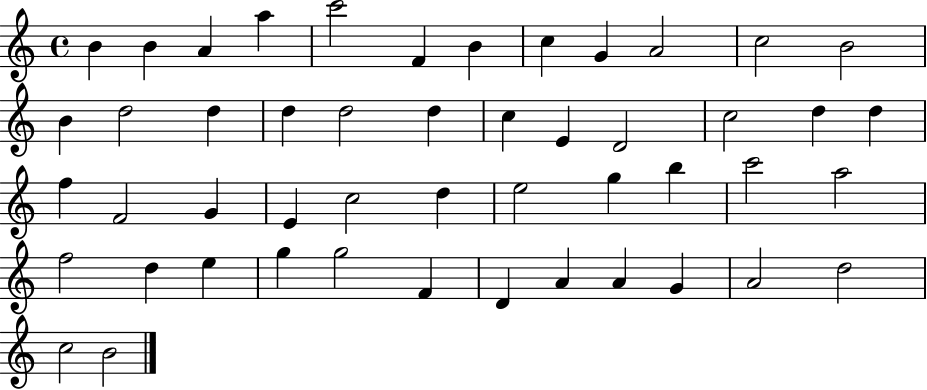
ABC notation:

X:1
T:
M:C
L:1/8
K:C
B2 B2 A2 a2 | c'4 F2 B2 | c2 G2 A4 | c4 B4 |
B2 d4 d2 | d2 d4 d2 | c2 E2 D4 | c4 d2 d2 |
f2 F4 G2 | E2 c4 d2 | e4 g2 b2 | c'4 a4 |
f4 d2 e2 | g2 g4 F2 | D2 A2 A2 G2 | A4 d4 |
c4 B4 |]